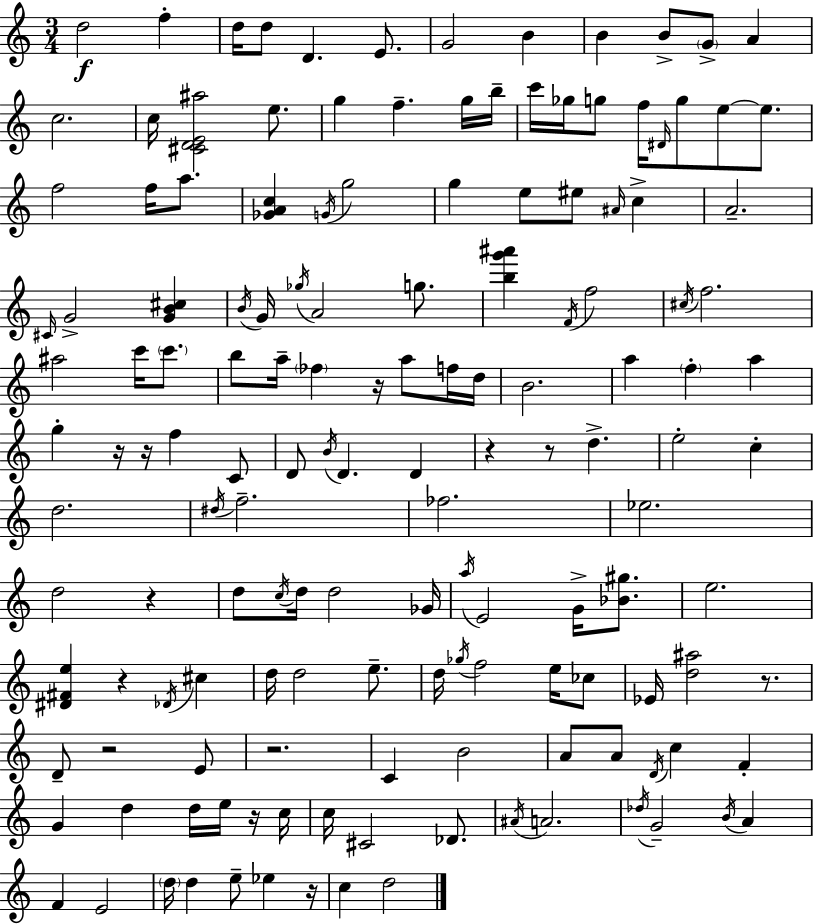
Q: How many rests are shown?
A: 12